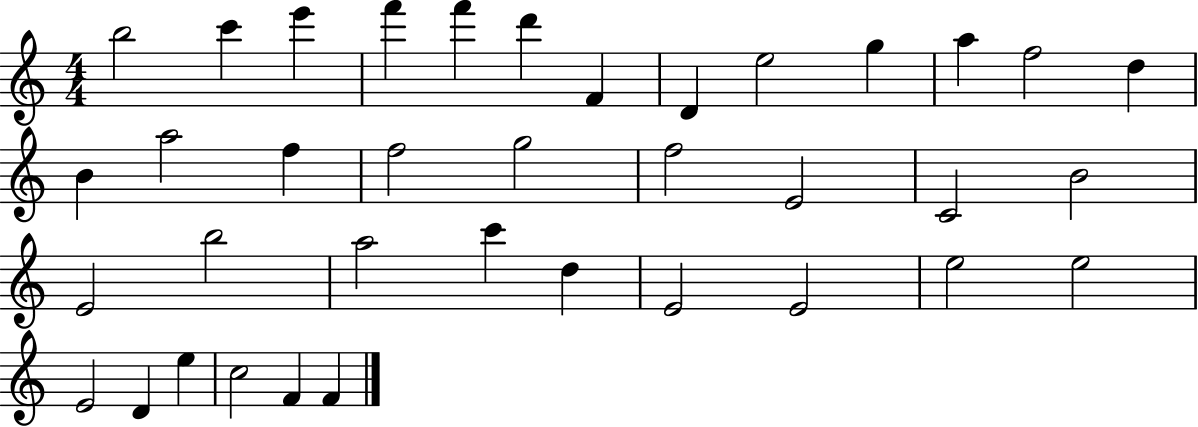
{
  \clef treble
  \numericTimeSignature
  \time 4/4
  \key c \major
  b''2 c'''4 e'''4 | f'''4 f'''4 d'''4 f'4 | d'4 e''2 g''4 | a''4 f''2 d''4 | \break b'4 a''2 f''4 | f''2 g''2 | f''2 e'2 | c'2 b'2 | \break e'2 b''2 | a''2 c'''4 d''4 | e'2 e'2 | e''2 e''2 | \break e'2 d'4 e''4 | c''2 f'4 f'4 | \bar "|."
}